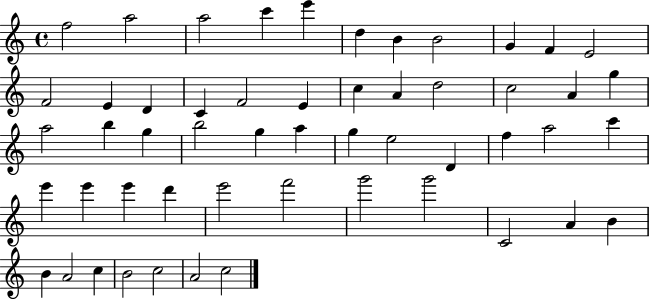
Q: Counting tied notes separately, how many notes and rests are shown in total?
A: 53